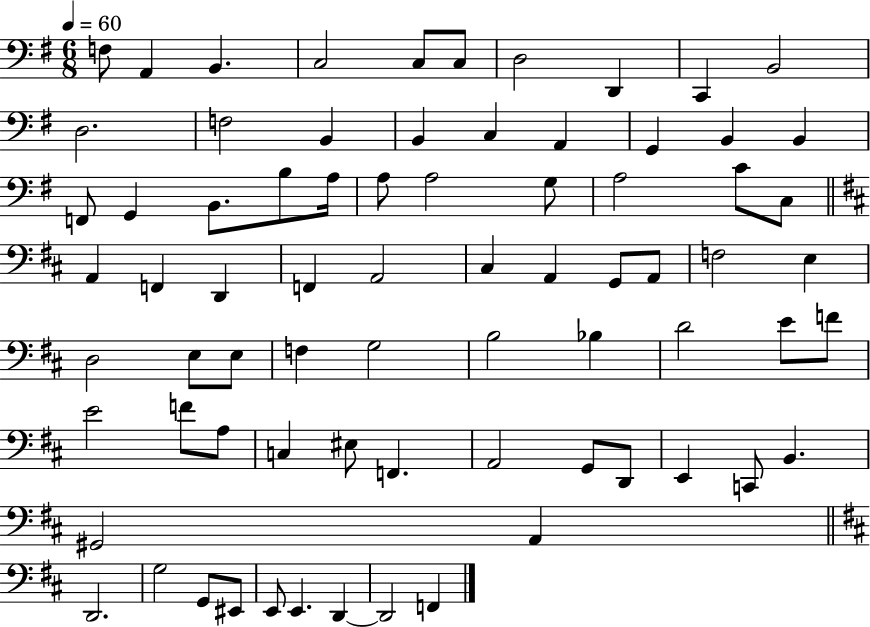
F3/e A2/q B2/q. C3/h C3/e C3/e D3/h D2/q C2/q B2/h D3/h. F3/h B2/q B2/q C3/q A2/q G2/q B2/q B2/q F2/e G2/q B2/e. B3/e A3/s A3/e A3/h G3/e A3/h C4/e C3/e A2/q F2/q D2/q F2/q A2/h C#3/q A2/q G2/e A2/e F3/h E3/q D3/h E3/e E3/e F3/q G3/h B3/h Bb3/q D4/h E4/e F4/e E4/h F4/e A3/e C3/q E#3/e F2/q. A2/h G2/e D2/e E2/q C2/e B2/q. G#2/h A2/q D2/h. G3/h G2/e E#2/e E2/e E2/q. D2/q D2/h F2/q